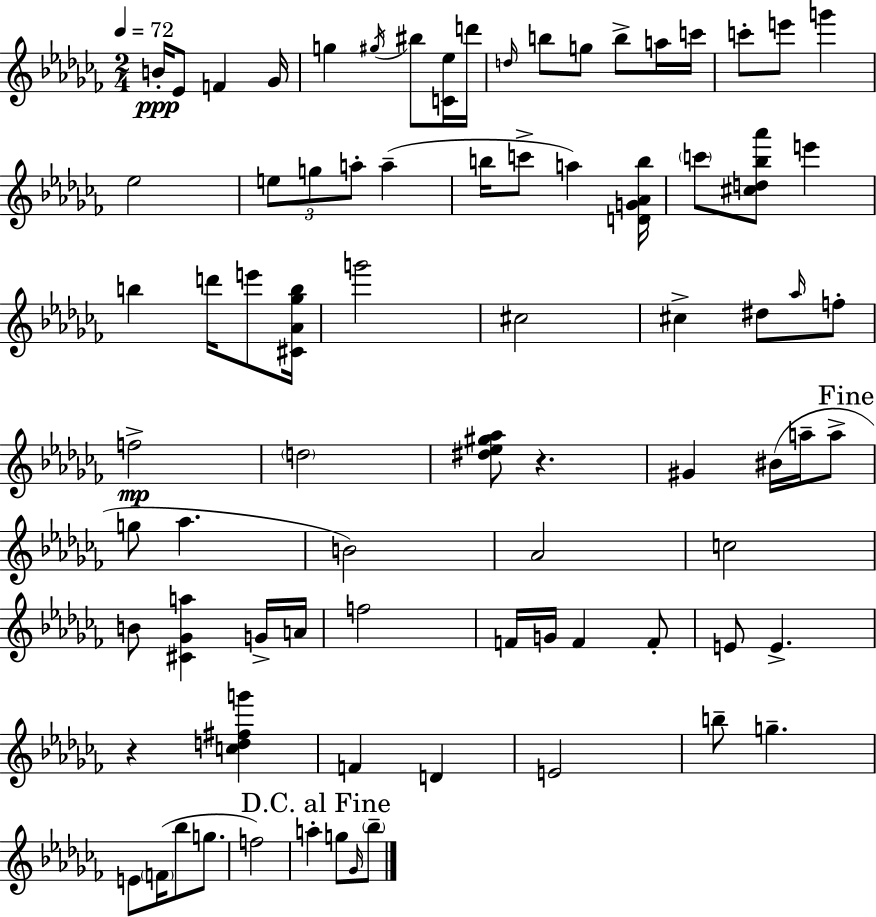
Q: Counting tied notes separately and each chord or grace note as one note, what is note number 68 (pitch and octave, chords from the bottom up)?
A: B5